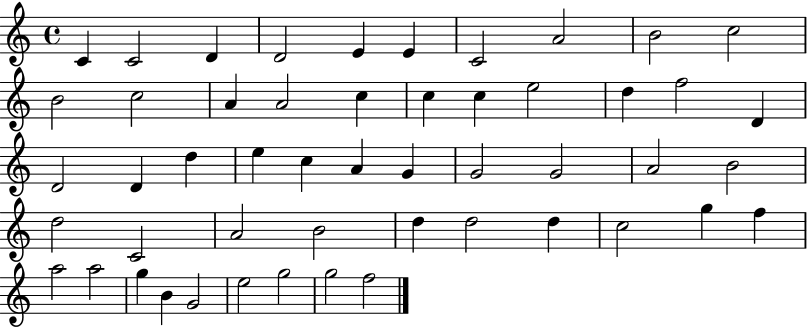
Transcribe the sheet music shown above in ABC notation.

X:1
T:
M:C
L:1/8
K:C
C2 C4 D2 | D4 E2 E2 | C4 A4 | B4 c4 |
B4 c4 | A2 A4 c2 | c2 c2 e4 | d2 f4 D2 |
D4 D2 d2 | e2 c2 A2 G2 | G4 G4 | A4 B4 |
d4 C4 | A4 B4 | d2 d4 d2 | c4 g2 f2 |
a4 a4 | g2 B2 G4 | e4 g4 | g4 f4 |]